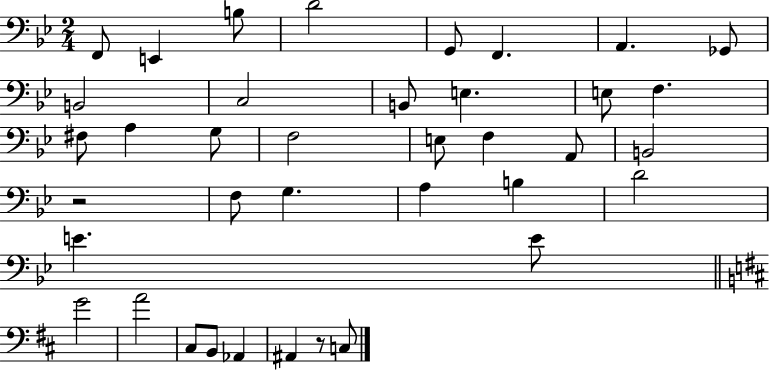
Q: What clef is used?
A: bass